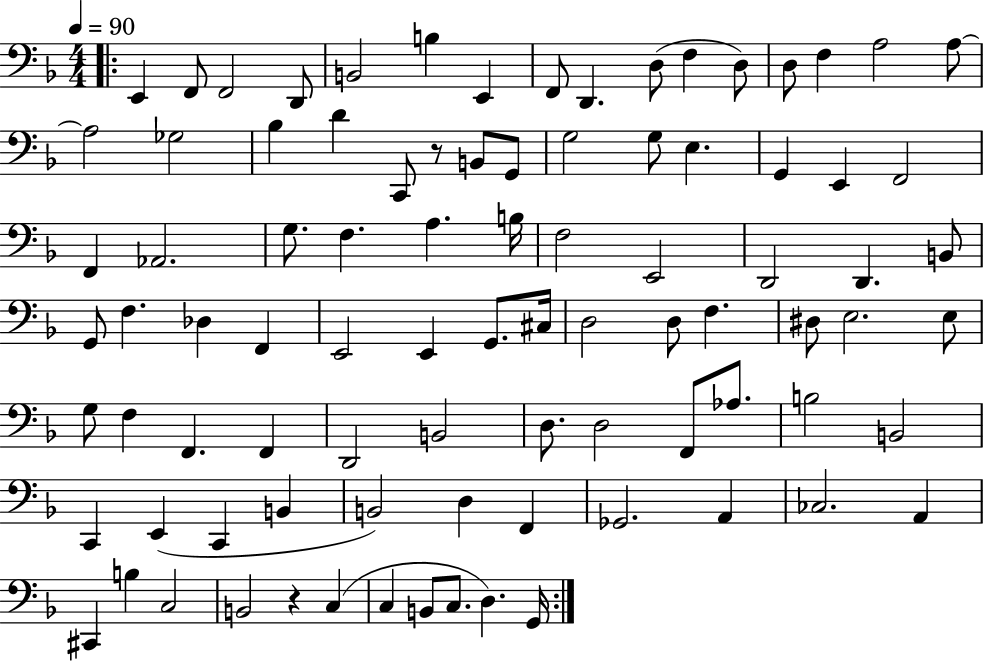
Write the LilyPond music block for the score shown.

{
  \clef bass
  \numericTimeSignature
  \time 4/4
  \key f \major
  \tempo 4 = 90
  \repeat volta 2 { \bar ".|:" e,4 f,8 f,2 d,8 | b,2 b4 e,4 | f,8 d,4. d8( f4 d8) | d8 f4 a2 a8~ | \break a2 ges2 | bes4 d'4 c,8 r8 b,8 g,8 | g2 g8 e4. | g,4 e,4 f,2 | \break f,4 aes,2. | g8. f4. a4. b16 | f2 e,2 | d,2 d,4. b,8 | \break g,8 f4. des4 f,4 | e,2 e,4 g,8. cis16 | d2 d8 f4. | dis8 e2. e8 | \break g8 f4 f,4. f,4 | d,2 b,2 | d8. d2 f,8 aes8. | b2 b,2 | \break c,4 e,4( c,4 b,4 | b,2) d4 f,4 | ges,2. a,4 | ces2. a,4 | \break cis,4 b4 c2 | b,2 r4 c4( | c4 b,8 c8. d4.) g,16 | }
}